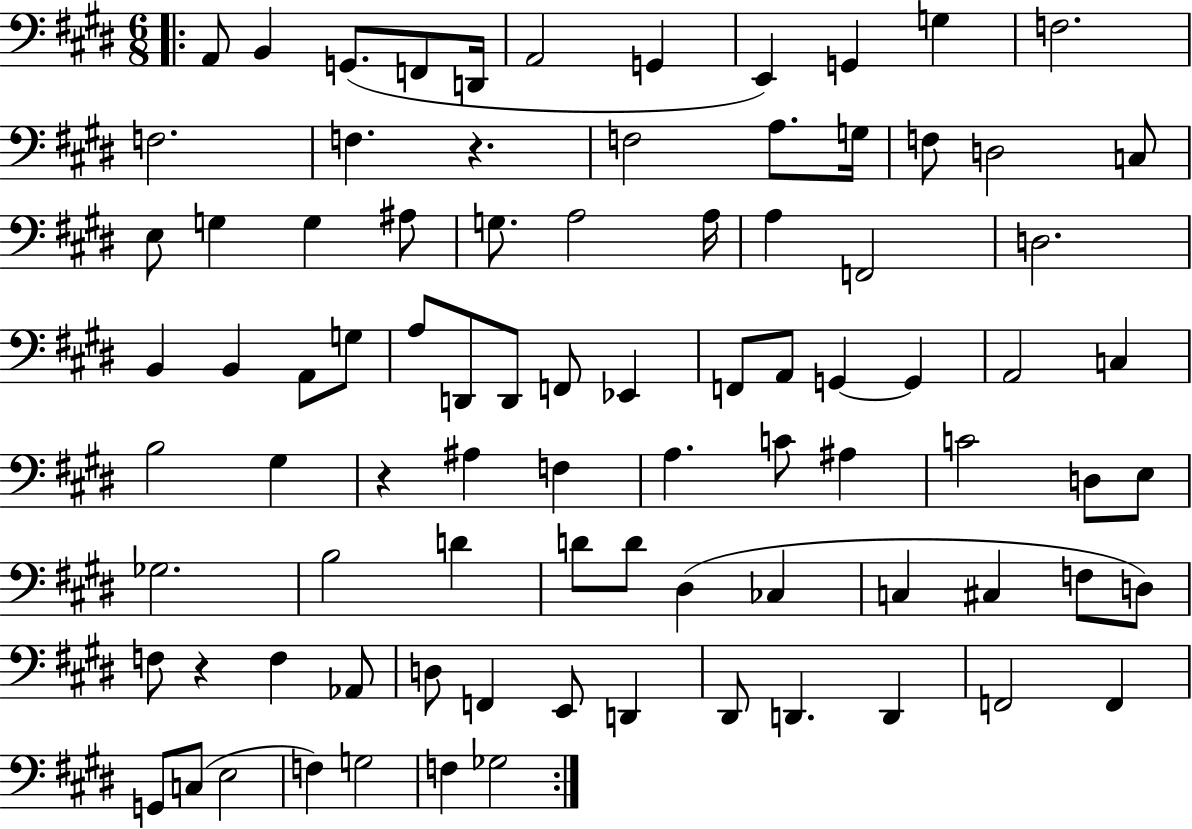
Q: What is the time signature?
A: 6/8